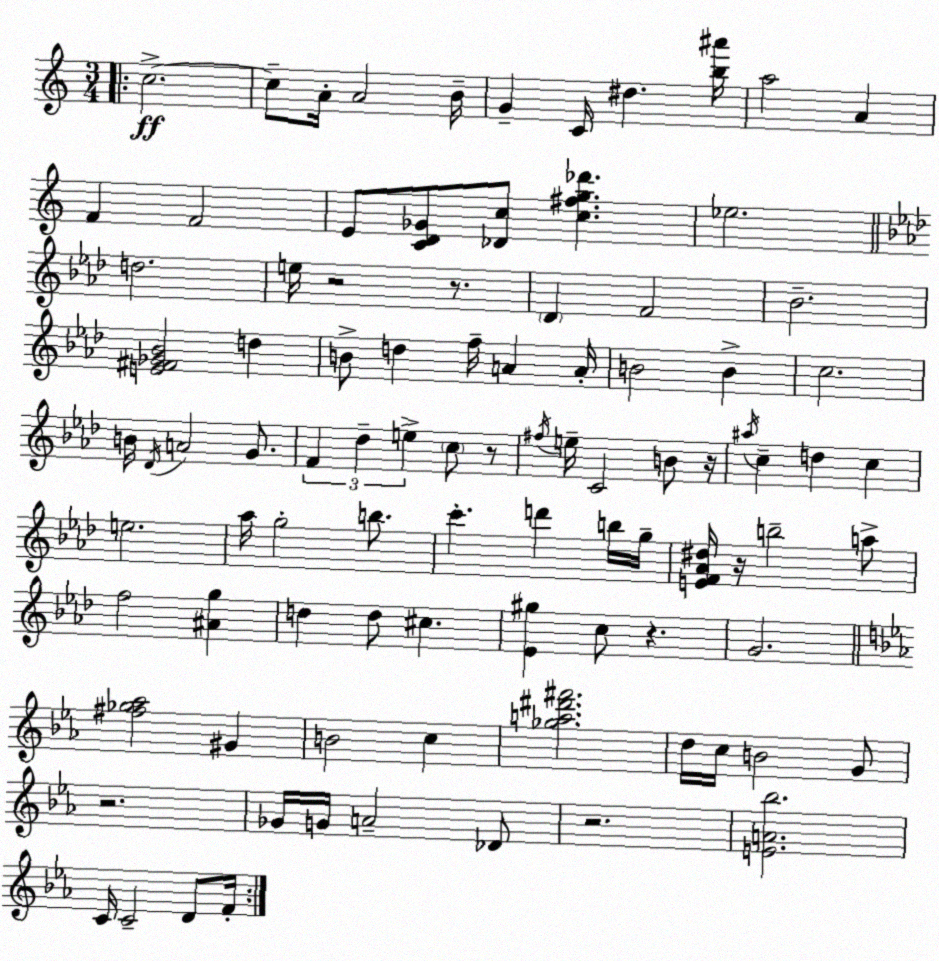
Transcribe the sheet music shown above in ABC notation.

X:1
T:
M:3/4
L:1/8
K:C
|: !ff!!accent!c6- | !tenuto!c .A/2 A4 !tenuto!B/2 | !tenuto!G2 C/2 ^d3 [b^a']/2 | a4 A2 |
F2 F4 | E [CD_G] [_Dc] [c^f=g_d']3 | _e6 ||
K:Ab
=d6 | =e/2 z4 z3/2 | D2 F4 | !tenuto!B6 |
[=E^F_GB]4 =d2 | !accent!=B =d2 !tenuto!f/2 =A2 .=A/2 | =B4 !accent!=B2 | c6 |
=B/2 {/D/2} =A4 G3/2 | (3F2 !tenuto!d2 !accent!=e2 c z | {/^f/2} !tenuto!=e/2 C4 =B z/2 | {/^a/2} !tenuto!c2 =d2 c2 |
=e6 | a/2 .g4 =b3/2 | .c'3 =d'2 =b/2 !tenuto!g/2 | [=EFA^d]/2 z/2 !tenuto!=b4 !accent!=a |
f4 [^Ag]2 | =d2 =d ^c3 | [E^g]2 c z3 | G6 ||
K:Cm
[^f_ga]4 ^G2 | =B4 c2 | [_g=a^d'^f']6 | d/2 c/2 =B4 G |
z6 | _G/2 =G/2 !tenuto!=A4 _D | z6 | [=E=Ab]6 |
C/2 !tenuto!C4 D .F/2 :|